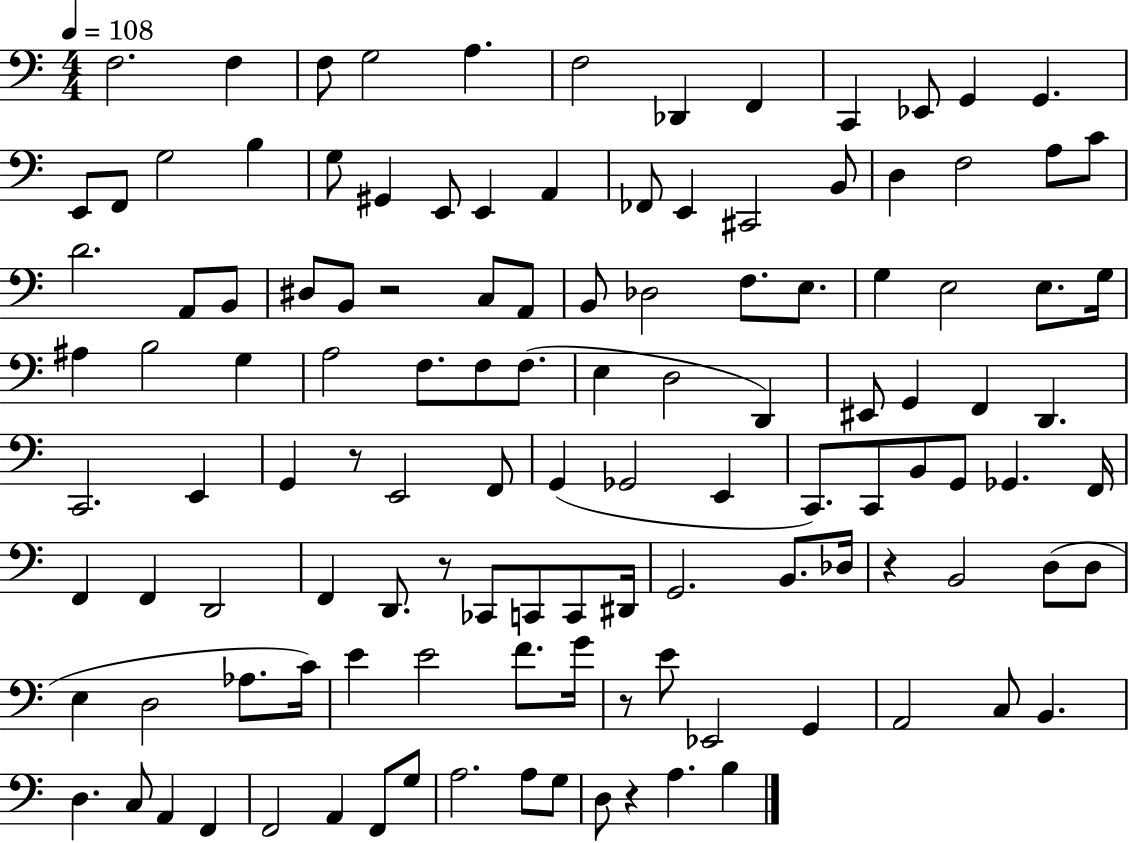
F3/h. F3/q F3/e G3/h A3/q. F3/h Db2/q F2/q C2/q Eb2/e G2/q G2/q. E2/e F2/e G3/h B3/q G3/e G#2/q E2/e E2/q A2/q Fb2/e E2/q C#2/h B2/e D3/q F3/h A3/e C4/e D4/h. A2/e B2/e D#3/e B2/e R/h C3/e A2/e B2/e Db3/h F3/e. E3/e. G3/q E3/h E3/e. G3/s A#3/q B3/h G3/q A3/h F3/e. F3/e F3/e. E3/q D3/h D2/q E#2/e G2/q F2/q D2/q. C2/h. E2/q G2/q R/e E2/h F2/e G2/q Gb2/h E2/q C2/e. C2/e B2/e G2/e Gb2/q. F2/s F2/q F2/q D2/h F2/q D2/e. R/e Cb2/e C2/e C2/e D#2/s G2/h. B2/e. Db3/s R/q B2/h D3/e D3/e E3/q D3/h Ab3/e. C4/s E4/q E4/h F4/e. G4/s R/e E4/e Eb2/h G2/q A2/h C3/e B2/q. D3/q. C3/e A2/q F2/q F2/h A2/q F2/e G3/e A3/h. A3/e G3/e D3/e R/q A3/q. B3/q